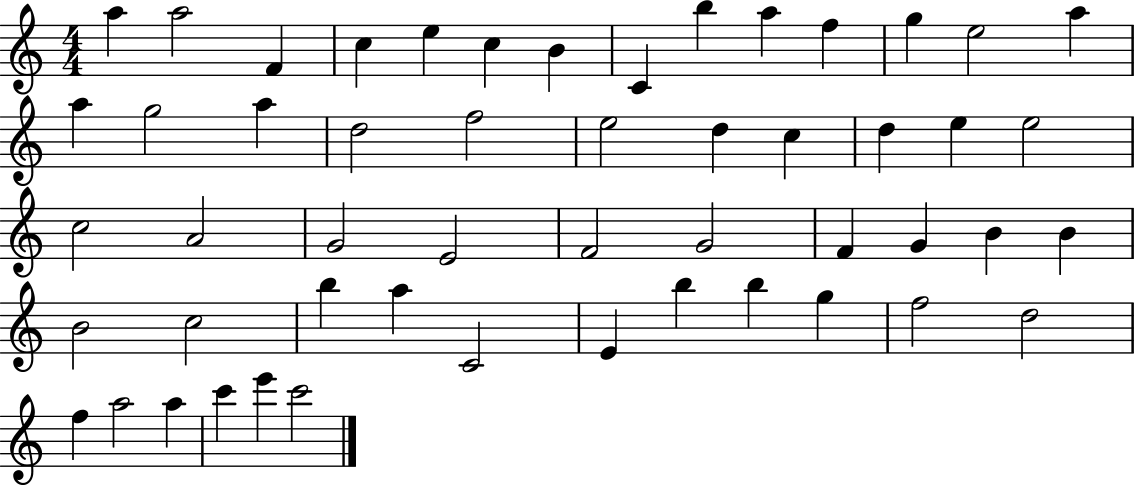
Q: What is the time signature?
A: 4/4